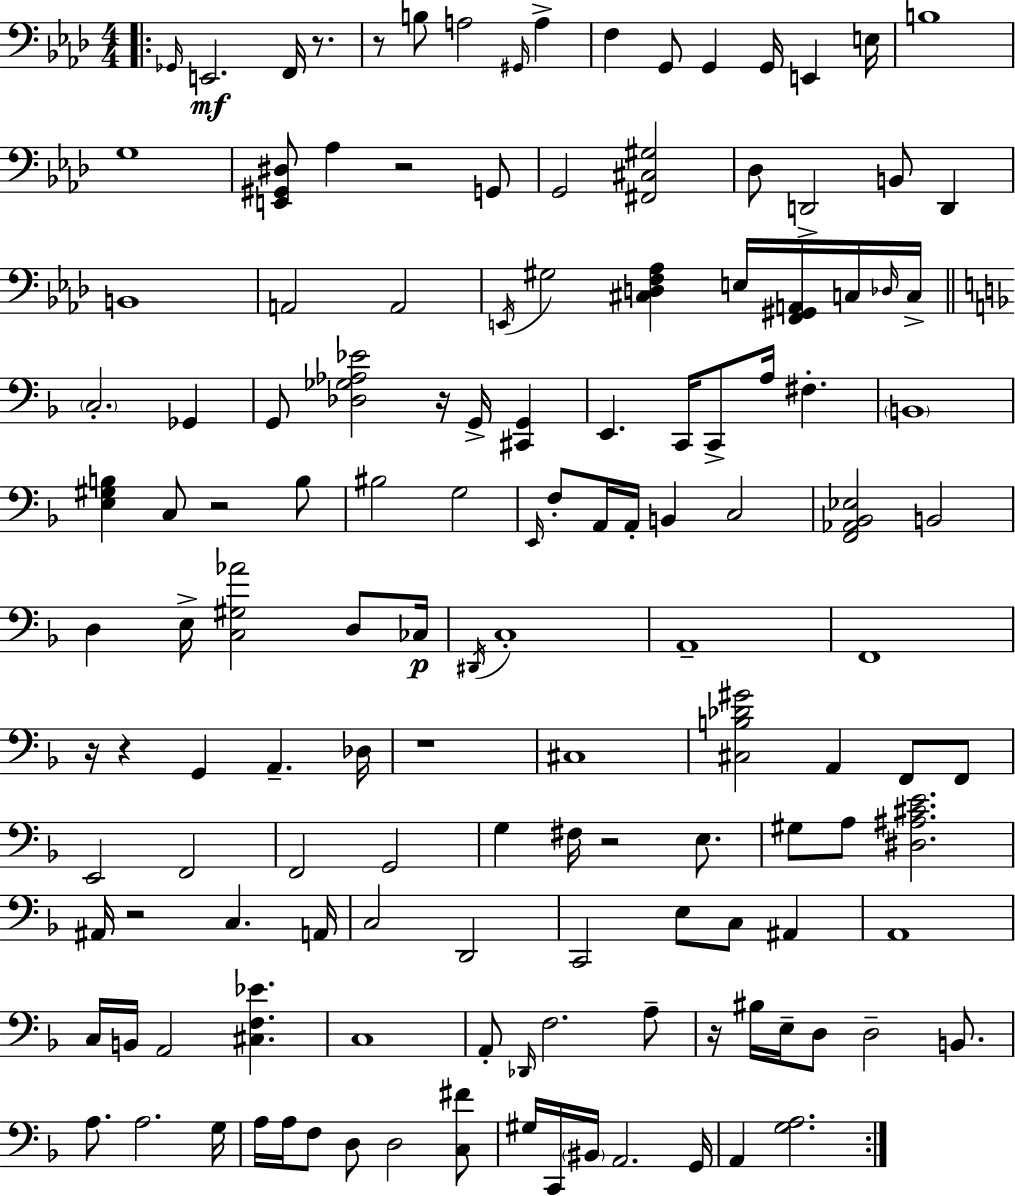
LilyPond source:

{
  \clef bass
  \numericTimeSignature
  \time 4/4
  \key f \minor
  \repeat volta 2 { \bar ".|:" \grace { ges,16 }\mf e,2. f,16 r8. | r8 b8 a2 \grace { gis,16 } a4-> | f4 g,8 g,4 g,16 e,4 e16 | b1 | \break g1 | <e, gis, dis>8 aes4 r2 g,8 | g,2 <fis, cis gis>2 | des8 d,2-> b,8 d,4 | \break b,1 | a,2 a,2 | \acciaccatura { e,16 } gis2 <cis d f aes>4 e16 <f, gis, a,>16 c16 \grace { des16 } c16-> | \bar "||" \break \key f \major \parenthesize c2.-. ges,4 | g,8 <des ges aes ees'>2 r16 g,16-> <cis, g,>4 | e,4. c,16 c,8-> a16 fis4.-. | \parenthesize b,1 | \break <e gis b>4 c8 r2 b8 | bis2 g2 | \grace { e,16 } f8-. a,16 a,16-. b,4 c2 | <f, aes, bes, ees>2 b,2 | \break d4 e16-> <c gis aes'>2 d8 ces16\p | \acciaccatura { dis,16 } c1-. | a,1-- | f,1 | \break r16 r4 g,4 a,4.-- des16 | r1 | cis1 | <cis b des' gis'>2 a,4 f,8 f,8 | \break e,2 f,2 | f,2 g,2 | g4 fis16 r2 e8. | gis8 a8 <dis ais cis' e'>2. | \break ais,16 r2 c4. a,16 | c2 d,2 | c,2 e8 c8 ais,4 | a,1 | \break c16 b,16 a,2 <cis f ees'>4. | c1 | a,8-. \grace { des,16 } f2. a8-- | r16 bis16 e16-- d8 d2-- b,8. | \break a8. a2. g16 | a16 a16 f8 d8 d2 <c fis'>8 | gis16 c,16 \parenthesize bis,16 a,2. g,16 | a,4 <g a>2. | \break }
}